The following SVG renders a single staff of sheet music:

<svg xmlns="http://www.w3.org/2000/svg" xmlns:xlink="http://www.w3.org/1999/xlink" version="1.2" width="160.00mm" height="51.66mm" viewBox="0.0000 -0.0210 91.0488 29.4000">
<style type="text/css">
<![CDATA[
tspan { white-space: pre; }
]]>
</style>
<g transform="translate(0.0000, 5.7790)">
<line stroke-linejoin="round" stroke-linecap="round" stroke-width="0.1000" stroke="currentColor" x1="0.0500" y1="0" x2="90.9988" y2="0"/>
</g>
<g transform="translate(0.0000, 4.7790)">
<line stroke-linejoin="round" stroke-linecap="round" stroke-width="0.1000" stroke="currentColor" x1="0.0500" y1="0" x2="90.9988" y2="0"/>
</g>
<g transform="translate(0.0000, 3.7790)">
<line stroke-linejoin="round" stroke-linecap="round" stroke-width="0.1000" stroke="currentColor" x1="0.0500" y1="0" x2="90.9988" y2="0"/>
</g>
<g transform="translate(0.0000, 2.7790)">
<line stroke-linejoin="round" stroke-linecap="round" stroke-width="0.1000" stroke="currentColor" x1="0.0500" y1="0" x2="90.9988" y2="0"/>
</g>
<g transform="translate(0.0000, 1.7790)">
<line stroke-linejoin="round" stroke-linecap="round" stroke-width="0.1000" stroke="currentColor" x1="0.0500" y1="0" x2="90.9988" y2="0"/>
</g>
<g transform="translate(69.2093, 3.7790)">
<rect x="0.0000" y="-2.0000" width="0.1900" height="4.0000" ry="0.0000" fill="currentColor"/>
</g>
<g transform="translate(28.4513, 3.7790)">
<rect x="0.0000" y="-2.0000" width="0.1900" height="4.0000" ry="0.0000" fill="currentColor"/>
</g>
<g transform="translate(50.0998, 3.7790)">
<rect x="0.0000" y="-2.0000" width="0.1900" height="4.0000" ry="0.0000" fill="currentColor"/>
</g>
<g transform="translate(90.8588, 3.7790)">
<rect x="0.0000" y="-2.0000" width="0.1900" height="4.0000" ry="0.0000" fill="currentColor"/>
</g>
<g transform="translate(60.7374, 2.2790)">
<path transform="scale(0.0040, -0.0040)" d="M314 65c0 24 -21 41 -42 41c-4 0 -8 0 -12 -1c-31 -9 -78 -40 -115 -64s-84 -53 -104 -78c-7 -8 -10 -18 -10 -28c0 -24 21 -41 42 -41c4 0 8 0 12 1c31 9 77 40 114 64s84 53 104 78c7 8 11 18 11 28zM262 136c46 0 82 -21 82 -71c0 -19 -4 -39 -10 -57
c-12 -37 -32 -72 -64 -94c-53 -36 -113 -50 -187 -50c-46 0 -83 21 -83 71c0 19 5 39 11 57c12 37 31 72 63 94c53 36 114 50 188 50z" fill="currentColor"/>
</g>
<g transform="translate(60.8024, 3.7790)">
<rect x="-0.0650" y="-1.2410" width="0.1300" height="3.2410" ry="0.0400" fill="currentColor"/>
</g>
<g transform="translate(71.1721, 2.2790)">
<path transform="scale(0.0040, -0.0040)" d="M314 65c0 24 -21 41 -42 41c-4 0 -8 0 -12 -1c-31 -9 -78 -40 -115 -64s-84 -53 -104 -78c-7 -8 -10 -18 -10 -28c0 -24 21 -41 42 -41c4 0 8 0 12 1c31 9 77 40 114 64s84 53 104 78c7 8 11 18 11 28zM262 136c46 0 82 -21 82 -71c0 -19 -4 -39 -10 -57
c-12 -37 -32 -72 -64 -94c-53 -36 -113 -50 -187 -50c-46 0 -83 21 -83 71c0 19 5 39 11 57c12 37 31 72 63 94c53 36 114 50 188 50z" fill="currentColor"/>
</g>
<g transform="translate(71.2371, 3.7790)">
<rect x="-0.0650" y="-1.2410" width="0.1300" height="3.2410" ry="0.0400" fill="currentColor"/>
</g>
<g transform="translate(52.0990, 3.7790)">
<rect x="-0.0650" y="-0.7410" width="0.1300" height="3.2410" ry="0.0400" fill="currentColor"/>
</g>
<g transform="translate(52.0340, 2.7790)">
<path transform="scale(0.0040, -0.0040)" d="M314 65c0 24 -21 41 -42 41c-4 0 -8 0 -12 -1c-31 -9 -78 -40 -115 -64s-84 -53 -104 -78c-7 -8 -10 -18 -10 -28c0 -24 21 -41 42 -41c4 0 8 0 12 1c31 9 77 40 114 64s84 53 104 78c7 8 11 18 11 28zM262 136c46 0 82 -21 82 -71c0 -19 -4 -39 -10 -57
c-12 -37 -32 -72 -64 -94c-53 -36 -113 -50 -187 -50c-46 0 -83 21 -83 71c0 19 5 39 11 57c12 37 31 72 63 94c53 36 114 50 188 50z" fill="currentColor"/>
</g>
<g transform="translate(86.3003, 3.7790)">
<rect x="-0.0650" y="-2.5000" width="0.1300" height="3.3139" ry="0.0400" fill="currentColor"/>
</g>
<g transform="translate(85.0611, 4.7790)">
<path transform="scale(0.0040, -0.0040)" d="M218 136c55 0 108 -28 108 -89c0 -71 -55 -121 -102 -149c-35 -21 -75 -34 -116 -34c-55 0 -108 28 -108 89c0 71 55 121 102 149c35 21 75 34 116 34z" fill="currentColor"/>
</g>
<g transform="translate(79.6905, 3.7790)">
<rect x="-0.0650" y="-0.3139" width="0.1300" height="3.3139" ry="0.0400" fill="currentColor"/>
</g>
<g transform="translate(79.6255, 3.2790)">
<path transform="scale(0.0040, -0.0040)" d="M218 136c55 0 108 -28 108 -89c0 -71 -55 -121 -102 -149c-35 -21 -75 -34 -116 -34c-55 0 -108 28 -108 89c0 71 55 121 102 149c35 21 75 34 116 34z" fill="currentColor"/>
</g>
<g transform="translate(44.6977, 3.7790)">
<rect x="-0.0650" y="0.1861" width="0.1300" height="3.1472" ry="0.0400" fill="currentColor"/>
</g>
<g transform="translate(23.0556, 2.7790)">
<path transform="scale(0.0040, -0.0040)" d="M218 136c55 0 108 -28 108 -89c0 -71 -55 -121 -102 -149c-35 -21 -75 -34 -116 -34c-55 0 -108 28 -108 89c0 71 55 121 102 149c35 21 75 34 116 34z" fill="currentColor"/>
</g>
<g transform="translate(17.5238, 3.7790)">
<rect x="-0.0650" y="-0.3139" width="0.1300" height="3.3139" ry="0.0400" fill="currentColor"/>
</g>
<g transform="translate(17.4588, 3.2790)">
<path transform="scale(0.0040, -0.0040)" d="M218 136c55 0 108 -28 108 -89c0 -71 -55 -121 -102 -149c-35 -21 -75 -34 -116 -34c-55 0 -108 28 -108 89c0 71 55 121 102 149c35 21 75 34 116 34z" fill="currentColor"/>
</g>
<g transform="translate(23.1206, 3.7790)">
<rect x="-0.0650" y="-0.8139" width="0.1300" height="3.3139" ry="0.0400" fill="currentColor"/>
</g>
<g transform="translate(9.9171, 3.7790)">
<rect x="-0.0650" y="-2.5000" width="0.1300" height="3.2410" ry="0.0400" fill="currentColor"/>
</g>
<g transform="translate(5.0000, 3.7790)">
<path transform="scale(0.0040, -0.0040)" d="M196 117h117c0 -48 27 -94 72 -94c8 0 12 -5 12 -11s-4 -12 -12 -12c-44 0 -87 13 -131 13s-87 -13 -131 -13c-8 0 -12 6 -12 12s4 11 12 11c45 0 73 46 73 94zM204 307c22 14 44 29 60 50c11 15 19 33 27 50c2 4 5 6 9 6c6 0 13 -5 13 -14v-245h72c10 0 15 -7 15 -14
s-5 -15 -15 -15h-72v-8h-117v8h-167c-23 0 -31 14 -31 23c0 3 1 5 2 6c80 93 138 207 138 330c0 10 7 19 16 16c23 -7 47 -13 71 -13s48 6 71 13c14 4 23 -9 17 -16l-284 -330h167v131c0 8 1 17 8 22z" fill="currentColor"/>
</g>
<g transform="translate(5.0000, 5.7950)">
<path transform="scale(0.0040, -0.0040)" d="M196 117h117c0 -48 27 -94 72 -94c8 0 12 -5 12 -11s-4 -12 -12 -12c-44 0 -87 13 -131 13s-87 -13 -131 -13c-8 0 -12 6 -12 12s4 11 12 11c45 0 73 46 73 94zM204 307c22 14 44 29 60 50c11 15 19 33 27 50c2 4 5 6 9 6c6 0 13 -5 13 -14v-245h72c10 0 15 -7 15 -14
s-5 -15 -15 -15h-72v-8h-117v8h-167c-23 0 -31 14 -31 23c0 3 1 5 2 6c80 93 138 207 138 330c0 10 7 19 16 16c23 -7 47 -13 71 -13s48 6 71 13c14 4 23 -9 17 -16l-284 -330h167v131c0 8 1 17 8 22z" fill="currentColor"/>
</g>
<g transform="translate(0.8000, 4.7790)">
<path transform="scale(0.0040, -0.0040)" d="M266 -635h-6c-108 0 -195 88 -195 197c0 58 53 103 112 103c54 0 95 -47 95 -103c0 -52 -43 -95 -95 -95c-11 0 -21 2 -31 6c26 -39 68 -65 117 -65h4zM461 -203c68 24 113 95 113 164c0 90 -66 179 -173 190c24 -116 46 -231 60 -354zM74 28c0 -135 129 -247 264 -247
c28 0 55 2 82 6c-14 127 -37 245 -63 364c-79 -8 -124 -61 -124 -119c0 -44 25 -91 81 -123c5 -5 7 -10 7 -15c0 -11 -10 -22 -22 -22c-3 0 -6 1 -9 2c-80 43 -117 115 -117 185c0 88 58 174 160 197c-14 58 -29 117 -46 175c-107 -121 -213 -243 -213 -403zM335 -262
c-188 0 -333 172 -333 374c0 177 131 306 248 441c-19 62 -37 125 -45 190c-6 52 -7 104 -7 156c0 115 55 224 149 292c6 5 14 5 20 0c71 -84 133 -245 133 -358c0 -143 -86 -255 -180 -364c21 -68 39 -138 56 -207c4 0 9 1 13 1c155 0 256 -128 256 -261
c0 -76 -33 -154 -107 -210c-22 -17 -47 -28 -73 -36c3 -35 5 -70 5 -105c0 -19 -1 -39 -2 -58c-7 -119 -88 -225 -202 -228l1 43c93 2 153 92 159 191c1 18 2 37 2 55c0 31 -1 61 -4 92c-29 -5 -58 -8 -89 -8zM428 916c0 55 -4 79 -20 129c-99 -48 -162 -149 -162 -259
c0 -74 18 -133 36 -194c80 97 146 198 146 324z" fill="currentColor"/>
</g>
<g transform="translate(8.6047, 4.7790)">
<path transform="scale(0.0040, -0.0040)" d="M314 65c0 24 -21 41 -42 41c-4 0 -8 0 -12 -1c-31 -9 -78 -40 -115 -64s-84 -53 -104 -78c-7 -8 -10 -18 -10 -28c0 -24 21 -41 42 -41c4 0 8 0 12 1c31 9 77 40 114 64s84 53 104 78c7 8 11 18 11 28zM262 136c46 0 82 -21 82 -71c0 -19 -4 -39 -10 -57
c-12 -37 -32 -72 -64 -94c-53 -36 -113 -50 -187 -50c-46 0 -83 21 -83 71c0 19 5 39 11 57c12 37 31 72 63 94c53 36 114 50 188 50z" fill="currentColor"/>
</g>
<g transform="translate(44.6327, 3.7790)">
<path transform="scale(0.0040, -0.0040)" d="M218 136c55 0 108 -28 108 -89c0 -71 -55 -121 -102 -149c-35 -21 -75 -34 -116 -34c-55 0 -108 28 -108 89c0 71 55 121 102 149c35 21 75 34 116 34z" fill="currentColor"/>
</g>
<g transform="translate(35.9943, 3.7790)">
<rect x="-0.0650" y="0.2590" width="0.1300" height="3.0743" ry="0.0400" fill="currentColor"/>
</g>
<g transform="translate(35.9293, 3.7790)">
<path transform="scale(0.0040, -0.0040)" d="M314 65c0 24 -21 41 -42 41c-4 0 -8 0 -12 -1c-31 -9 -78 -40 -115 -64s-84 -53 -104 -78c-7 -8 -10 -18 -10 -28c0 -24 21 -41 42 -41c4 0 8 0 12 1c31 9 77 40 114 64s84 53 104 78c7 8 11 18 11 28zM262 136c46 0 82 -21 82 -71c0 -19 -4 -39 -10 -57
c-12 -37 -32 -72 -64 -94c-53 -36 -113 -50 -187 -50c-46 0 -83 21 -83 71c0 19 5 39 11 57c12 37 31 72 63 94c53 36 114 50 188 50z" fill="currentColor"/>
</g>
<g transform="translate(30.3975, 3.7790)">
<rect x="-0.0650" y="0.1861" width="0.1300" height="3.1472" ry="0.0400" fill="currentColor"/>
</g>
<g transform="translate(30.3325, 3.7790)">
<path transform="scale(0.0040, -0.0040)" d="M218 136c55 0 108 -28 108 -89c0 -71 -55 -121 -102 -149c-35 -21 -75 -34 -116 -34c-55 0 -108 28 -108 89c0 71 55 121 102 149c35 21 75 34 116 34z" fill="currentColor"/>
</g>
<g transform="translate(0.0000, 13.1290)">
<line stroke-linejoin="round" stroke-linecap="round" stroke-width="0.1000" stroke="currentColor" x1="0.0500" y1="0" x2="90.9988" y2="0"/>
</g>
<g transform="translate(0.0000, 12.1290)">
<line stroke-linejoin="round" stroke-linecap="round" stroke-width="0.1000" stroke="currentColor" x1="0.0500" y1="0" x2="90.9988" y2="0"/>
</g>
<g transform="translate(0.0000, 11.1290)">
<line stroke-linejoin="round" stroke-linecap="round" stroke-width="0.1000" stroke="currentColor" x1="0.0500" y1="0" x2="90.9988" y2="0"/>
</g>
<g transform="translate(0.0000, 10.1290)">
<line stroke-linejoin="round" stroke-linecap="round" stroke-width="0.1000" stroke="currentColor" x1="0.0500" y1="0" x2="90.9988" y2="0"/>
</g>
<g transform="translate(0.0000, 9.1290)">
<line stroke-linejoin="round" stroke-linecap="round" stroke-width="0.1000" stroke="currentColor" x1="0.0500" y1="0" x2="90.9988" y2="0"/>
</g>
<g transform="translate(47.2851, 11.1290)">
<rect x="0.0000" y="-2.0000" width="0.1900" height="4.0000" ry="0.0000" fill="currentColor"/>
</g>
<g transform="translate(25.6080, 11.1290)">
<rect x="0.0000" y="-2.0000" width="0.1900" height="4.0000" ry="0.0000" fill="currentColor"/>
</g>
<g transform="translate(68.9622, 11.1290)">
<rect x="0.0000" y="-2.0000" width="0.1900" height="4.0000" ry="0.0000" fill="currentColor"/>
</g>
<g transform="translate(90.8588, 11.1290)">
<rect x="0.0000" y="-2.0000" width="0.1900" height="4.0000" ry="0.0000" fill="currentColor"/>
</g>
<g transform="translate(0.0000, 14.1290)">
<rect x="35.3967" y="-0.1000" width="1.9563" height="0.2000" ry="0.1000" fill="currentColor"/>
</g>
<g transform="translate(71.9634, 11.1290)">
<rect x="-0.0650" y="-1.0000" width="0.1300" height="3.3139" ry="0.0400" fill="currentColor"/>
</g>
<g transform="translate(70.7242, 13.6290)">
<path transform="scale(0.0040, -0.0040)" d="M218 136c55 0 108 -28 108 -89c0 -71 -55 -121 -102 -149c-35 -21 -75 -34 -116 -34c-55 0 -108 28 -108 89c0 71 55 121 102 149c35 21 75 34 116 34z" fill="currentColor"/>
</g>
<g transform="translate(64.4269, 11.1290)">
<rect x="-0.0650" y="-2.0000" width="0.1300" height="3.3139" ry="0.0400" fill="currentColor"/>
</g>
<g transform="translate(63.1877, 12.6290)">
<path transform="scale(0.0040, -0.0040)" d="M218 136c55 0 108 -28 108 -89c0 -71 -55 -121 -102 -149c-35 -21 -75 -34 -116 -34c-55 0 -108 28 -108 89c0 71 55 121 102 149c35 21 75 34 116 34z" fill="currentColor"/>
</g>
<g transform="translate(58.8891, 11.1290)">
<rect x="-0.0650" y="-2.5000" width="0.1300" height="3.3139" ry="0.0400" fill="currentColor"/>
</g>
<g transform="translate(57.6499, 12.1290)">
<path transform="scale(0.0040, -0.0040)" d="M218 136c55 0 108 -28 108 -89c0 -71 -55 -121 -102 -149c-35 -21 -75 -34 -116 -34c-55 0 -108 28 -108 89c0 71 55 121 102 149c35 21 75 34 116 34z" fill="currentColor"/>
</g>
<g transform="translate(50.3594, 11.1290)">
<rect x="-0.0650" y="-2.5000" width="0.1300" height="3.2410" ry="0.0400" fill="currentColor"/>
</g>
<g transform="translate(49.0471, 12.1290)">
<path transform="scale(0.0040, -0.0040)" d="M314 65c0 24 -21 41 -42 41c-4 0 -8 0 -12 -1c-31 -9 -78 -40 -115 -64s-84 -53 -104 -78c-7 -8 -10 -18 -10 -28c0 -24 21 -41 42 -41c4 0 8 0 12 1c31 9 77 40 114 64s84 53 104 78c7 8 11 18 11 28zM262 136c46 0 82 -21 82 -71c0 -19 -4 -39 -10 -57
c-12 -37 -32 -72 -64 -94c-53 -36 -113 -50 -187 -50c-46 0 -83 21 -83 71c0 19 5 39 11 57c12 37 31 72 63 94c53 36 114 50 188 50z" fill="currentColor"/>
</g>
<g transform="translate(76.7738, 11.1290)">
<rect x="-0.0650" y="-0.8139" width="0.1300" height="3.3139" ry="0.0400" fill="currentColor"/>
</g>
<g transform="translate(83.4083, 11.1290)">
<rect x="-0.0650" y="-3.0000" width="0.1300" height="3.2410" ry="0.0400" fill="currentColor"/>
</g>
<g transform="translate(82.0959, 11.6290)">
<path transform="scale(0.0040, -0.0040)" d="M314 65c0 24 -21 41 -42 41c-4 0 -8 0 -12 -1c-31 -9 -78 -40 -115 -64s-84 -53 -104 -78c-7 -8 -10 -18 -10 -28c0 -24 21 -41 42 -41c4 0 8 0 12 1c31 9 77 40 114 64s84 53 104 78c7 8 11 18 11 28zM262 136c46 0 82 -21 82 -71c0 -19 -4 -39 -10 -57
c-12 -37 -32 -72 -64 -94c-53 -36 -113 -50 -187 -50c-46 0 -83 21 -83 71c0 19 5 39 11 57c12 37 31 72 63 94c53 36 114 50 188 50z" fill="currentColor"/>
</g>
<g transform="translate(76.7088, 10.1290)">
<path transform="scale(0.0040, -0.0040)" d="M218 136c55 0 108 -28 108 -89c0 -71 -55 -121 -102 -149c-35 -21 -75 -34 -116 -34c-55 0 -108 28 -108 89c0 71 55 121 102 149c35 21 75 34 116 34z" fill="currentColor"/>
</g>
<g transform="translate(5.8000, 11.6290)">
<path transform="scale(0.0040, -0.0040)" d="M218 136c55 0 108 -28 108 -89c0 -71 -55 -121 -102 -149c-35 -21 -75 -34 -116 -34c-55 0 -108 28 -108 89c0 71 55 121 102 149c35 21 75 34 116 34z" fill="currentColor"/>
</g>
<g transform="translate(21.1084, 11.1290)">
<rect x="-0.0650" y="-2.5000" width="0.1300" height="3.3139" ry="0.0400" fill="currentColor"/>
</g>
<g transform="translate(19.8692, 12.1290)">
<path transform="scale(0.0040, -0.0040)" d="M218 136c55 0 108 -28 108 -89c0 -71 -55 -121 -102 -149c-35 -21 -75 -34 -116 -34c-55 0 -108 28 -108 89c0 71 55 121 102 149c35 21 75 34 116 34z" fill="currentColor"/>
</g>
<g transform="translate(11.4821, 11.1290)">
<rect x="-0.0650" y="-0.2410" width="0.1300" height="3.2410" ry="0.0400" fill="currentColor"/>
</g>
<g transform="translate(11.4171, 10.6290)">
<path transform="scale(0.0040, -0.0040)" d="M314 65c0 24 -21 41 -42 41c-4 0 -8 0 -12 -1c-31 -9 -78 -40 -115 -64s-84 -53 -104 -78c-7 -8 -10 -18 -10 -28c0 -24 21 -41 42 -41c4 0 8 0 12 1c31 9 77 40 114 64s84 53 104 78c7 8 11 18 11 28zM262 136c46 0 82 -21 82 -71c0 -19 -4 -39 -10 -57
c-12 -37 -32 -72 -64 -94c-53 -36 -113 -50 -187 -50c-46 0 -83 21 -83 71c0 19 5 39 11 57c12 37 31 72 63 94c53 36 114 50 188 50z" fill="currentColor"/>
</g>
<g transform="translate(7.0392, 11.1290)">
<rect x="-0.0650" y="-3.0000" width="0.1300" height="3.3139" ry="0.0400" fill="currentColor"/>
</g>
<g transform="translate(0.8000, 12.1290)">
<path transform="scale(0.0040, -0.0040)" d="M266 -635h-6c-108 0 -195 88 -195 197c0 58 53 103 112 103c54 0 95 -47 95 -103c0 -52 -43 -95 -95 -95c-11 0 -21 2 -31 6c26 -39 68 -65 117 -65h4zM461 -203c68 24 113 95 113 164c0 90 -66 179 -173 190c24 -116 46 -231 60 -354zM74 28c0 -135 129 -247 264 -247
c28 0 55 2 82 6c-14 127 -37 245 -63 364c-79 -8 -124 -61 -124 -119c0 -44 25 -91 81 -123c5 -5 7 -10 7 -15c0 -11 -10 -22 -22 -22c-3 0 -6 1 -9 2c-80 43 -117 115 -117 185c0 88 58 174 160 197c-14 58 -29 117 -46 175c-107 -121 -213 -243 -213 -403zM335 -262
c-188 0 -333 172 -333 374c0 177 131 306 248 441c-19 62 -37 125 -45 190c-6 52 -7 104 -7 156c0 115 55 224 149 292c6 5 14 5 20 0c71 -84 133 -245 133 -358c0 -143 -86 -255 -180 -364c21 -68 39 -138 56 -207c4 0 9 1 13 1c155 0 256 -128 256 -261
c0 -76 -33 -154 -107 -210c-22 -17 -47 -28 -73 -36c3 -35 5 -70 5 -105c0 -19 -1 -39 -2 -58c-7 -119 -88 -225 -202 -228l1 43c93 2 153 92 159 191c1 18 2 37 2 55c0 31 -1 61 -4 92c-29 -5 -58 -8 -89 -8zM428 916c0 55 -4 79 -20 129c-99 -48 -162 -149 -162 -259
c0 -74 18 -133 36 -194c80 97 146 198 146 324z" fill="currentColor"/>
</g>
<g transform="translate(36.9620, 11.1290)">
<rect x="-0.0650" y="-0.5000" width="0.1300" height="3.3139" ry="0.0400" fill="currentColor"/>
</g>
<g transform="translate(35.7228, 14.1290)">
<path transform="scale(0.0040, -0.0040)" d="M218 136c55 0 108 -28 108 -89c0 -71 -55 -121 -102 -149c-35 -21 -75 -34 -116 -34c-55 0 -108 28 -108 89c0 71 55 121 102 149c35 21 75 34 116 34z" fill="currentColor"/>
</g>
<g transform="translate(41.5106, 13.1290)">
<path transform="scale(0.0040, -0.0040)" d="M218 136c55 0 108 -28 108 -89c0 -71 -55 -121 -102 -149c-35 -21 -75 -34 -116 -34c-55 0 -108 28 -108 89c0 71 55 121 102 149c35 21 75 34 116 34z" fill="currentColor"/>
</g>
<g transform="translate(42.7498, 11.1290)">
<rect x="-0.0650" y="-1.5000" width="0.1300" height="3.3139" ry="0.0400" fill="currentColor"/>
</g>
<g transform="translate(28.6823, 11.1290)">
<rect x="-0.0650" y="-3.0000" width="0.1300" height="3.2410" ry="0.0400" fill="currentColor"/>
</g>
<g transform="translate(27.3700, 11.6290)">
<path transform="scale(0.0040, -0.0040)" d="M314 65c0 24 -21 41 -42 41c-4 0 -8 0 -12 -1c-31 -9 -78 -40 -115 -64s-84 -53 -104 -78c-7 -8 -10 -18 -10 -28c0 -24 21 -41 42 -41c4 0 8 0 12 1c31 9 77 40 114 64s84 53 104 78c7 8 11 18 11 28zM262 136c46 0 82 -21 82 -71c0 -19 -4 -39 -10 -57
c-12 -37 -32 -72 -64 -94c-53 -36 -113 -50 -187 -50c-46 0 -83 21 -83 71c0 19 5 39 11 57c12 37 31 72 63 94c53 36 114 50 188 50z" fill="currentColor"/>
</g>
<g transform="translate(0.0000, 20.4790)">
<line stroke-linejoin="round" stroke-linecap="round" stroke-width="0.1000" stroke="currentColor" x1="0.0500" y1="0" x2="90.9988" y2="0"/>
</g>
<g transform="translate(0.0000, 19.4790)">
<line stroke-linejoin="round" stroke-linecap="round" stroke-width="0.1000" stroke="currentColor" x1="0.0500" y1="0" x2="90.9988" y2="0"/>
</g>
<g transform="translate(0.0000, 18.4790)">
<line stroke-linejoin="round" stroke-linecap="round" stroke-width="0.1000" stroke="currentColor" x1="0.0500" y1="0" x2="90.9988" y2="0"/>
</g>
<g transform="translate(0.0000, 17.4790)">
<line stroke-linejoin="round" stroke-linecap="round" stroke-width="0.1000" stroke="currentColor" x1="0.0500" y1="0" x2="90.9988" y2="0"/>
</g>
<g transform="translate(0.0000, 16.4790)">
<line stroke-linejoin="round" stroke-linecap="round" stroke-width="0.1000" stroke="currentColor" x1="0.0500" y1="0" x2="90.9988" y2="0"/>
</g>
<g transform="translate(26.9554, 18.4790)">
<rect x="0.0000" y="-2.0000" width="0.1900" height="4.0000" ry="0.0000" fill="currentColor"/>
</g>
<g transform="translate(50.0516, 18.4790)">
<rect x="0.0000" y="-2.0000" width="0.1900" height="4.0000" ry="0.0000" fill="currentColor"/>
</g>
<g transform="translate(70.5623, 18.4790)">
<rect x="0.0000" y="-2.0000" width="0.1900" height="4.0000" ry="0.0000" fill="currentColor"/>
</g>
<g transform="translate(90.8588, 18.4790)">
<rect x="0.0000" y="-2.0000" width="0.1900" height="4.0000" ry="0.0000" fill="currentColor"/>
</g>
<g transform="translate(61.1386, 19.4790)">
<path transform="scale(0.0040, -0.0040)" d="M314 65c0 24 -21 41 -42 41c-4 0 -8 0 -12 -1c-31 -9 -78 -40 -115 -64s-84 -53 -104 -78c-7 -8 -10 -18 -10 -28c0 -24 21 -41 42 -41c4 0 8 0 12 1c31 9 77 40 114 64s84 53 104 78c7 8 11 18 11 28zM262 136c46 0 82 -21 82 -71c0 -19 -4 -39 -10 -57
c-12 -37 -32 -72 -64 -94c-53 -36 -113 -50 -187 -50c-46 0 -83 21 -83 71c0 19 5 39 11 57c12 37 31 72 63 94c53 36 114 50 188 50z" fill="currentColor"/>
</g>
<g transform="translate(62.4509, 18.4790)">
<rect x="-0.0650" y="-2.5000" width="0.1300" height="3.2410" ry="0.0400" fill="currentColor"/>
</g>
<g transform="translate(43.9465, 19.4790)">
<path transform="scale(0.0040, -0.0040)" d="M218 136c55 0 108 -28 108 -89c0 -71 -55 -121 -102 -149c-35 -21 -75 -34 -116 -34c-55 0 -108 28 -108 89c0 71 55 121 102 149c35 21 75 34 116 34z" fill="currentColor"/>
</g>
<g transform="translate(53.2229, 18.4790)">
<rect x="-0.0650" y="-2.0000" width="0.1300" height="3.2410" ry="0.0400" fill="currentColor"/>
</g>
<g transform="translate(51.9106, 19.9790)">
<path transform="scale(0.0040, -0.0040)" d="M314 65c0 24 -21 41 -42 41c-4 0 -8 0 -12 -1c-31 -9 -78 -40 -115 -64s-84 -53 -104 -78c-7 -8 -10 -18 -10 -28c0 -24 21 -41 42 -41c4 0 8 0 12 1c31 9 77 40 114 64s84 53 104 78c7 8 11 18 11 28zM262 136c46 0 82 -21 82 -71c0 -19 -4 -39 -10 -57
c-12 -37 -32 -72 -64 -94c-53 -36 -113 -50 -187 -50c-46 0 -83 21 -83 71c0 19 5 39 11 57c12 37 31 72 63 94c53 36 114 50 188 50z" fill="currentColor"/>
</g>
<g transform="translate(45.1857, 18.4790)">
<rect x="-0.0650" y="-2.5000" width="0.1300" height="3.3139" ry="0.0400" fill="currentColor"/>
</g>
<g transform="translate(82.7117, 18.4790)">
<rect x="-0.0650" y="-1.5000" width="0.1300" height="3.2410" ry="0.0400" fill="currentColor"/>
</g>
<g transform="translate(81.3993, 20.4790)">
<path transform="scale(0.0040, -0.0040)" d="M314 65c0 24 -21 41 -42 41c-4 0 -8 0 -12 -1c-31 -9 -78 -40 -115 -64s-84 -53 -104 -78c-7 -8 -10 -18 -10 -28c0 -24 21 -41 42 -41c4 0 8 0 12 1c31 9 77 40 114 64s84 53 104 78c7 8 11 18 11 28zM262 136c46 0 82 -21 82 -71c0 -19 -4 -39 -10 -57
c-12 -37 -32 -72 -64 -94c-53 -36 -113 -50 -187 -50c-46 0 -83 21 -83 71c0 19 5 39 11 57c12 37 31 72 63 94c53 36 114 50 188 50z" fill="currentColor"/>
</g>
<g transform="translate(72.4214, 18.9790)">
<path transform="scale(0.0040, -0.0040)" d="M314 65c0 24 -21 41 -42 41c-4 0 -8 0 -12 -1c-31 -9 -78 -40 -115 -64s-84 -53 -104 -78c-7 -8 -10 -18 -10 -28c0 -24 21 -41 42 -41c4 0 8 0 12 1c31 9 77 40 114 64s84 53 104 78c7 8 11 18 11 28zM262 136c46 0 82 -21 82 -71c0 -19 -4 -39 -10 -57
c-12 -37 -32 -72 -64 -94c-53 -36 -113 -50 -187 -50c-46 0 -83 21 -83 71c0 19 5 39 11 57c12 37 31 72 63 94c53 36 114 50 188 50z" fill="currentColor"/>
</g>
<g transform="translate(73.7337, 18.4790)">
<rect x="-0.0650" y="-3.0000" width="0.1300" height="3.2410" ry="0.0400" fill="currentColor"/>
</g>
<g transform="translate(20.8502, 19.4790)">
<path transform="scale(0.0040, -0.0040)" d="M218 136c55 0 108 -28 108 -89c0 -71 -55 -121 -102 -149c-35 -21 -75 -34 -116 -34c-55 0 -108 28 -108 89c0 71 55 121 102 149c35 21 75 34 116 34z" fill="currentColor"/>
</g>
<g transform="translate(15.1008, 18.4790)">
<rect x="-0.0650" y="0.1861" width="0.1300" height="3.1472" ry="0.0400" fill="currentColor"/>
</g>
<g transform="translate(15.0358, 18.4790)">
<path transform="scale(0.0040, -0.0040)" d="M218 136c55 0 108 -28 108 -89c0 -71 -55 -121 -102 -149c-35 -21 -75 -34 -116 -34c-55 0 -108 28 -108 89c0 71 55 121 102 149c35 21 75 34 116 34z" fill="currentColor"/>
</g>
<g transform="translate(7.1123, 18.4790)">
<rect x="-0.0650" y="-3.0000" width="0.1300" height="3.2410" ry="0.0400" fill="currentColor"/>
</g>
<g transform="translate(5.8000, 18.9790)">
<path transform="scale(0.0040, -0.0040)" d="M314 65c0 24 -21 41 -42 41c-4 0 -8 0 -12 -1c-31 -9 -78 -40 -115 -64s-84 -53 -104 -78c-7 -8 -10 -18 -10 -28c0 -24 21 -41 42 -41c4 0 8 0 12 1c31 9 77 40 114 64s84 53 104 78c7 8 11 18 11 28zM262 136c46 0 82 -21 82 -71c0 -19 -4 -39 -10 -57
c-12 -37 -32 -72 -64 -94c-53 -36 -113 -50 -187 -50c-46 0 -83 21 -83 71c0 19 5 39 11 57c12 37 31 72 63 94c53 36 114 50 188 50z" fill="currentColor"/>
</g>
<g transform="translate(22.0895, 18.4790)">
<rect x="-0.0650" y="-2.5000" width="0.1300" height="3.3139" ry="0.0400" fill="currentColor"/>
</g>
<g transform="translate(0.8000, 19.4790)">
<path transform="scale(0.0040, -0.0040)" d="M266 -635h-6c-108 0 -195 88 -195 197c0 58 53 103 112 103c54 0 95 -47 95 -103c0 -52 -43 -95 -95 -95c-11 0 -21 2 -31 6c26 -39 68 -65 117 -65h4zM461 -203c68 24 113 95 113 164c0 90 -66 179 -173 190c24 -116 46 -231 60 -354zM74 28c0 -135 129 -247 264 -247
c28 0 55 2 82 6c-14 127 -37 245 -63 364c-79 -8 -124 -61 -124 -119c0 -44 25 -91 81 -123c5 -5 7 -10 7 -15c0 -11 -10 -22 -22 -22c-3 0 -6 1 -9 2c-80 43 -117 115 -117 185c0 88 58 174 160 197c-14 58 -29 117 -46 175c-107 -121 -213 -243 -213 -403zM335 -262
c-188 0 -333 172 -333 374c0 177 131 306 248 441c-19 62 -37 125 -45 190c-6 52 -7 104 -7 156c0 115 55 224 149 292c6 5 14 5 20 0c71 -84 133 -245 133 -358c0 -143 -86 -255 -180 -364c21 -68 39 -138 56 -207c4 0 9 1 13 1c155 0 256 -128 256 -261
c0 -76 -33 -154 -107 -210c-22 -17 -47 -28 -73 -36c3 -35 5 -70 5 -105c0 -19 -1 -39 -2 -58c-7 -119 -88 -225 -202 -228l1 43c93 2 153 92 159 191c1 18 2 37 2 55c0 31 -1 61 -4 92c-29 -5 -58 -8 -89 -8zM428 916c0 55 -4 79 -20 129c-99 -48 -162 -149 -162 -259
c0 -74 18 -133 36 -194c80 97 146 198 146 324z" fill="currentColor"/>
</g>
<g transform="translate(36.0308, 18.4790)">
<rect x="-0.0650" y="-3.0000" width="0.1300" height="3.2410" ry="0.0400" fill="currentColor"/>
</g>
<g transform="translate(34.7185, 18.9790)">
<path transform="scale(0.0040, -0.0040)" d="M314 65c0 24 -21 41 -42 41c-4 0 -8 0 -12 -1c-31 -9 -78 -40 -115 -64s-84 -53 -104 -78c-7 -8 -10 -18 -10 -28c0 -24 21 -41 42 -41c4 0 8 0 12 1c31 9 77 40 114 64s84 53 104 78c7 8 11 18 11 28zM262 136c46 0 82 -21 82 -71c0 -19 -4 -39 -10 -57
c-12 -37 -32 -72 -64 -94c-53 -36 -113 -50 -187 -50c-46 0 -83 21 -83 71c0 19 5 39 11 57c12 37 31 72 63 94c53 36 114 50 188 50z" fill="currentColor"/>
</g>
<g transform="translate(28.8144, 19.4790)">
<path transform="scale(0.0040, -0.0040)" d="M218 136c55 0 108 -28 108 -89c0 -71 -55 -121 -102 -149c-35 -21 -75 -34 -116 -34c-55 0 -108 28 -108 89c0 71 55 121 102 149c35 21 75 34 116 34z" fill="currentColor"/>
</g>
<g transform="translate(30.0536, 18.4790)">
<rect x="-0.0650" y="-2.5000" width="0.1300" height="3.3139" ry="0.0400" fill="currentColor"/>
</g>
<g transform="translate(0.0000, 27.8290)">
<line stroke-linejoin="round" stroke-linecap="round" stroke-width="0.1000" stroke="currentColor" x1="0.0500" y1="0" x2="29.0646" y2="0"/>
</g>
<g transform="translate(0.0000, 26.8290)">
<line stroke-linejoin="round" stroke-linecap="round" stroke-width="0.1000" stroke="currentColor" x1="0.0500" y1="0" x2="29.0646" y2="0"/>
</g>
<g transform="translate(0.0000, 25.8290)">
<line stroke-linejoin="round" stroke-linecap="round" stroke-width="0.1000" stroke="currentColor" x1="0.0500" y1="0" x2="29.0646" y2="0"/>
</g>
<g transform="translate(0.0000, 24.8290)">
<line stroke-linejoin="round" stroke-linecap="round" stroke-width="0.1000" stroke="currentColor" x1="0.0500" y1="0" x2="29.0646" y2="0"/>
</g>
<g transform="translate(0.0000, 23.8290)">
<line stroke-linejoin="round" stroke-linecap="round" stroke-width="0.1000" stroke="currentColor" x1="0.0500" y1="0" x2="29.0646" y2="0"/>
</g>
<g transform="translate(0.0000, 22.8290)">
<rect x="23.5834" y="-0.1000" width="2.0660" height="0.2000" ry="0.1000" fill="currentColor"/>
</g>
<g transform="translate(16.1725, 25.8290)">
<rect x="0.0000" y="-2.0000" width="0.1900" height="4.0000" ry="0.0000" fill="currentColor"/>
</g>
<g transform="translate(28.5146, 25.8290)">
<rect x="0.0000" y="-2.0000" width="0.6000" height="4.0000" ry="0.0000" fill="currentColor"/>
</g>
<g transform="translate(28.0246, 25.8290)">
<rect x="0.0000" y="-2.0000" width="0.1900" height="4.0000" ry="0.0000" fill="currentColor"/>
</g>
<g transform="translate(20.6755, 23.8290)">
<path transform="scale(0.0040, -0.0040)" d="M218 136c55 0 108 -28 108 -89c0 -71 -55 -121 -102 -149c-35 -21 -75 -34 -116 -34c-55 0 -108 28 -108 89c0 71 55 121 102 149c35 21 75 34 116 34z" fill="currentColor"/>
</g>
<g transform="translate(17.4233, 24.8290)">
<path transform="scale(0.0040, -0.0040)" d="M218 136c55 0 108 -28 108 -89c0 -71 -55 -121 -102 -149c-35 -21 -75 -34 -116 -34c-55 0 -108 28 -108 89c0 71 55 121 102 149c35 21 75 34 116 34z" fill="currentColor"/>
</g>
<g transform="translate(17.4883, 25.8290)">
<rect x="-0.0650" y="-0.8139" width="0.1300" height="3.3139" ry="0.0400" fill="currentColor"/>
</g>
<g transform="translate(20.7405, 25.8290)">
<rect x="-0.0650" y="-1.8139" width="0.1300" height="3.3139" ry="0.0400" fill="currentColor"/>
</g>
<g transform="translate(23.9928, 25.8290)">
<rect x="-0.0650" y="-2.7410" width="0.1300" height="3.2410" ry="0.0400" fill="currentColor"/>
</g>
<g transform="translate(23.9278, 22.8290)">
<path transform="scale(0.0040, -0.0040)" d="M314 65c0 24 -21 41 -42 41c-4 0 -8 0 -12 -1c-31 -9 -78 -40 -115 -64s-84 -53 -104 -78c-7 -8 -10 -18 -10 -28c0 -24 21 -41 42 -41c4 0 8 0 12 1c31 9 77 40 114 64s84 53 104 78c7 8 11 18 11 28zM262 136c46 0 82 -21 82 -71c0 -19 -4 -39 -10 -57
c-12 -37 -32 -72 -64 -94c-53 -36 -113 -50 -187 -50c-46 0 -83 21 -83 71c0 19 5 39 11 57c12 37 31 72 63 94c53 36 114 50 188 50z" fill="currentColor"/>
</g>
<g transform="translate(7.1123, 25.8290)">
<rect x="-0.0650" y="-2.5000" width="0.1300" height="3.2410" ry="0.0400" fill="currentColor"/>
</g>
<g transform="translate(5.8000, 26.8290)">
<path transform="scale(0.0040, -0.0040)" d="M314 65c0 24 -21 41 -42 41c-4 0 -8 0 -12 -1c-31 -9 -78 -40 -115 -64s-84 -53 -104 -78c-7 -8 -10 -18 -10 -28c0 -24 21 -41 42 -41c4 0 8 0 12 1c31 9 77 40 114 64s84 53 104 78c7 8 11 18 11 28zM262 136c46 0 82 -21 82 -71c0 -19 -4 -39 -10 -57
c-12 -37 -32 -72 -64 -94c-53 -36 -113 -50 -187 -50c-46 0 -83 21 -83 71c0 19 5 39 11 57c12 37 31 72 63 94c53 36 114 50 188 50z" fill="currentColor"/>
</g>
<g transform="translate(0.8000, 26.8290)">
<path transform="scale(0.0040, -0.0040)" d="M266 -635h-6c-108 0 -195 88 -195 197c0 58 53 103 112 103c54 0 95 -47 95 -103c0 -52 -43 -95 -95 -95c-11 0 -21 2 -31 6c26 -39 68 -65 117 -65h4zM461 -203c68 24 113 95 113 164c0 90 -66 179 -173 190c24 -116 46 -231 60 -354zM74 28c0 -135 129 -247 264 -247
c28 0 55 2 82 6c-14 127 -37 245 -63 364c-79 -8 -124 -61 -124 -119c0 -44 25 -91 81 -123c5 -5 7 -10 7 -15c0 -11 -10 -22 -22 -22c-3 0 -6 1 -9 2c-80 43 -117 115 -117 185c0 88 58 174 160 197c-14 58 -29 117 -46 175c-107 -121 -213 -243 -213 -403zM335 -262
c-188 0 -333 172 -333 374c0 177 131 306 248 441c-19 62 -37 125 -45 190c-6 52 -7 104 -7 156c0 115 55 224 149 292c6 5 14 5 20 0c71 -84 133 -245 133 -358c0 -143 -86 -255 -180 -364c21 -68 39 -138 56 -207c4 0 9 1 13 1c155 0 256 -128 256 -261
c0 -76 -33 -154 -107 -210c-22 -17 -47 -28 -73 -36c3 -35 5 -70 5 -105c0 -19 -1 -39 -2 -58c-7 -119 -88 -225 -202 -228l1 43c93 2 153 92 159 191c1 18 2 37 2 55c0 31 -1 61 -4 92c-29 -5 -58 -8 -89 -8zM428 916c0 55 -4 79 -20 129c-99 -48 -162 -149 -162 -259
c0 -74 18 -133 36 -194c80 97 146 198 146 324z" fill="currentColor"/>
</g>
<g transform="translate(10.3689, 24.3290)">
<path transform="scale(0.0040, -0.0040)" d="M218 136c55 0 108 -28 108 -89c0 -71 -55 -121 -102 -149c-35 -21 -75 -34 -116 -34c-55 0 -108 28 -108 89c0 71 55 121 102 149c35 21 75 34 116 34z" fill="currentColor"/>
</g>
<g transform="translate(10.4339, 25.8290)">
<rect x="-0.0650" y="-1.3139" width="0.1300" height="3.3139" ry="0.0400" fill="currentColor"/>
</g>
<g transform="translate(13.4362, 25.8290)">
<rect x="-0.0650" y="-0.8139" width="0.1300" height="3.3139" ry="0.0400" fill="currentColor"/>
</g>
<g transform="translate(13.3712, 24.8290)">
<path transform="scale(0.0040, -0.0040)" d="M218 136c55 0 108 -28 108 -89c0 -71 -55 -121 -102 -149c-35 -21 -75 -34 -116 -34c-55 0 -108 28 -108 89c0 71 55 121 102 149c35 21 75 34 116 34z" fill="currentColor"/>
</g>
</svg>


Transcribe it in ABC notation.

X:1
T:
M:4/4
L:1/8
K:C
G4 c2 d2 | B2 B4 B2 | d4 e4 | e4 c2 G2 |
A2 c4 G2 | A4 C2 E2 | G4 G2 F2 | D2 d2 A4 |
A4 B2 G2 | G2 A4 G2 | F4 G4 | A4 E4 |
G4 e2 d2 | d2 f2 a4 |]